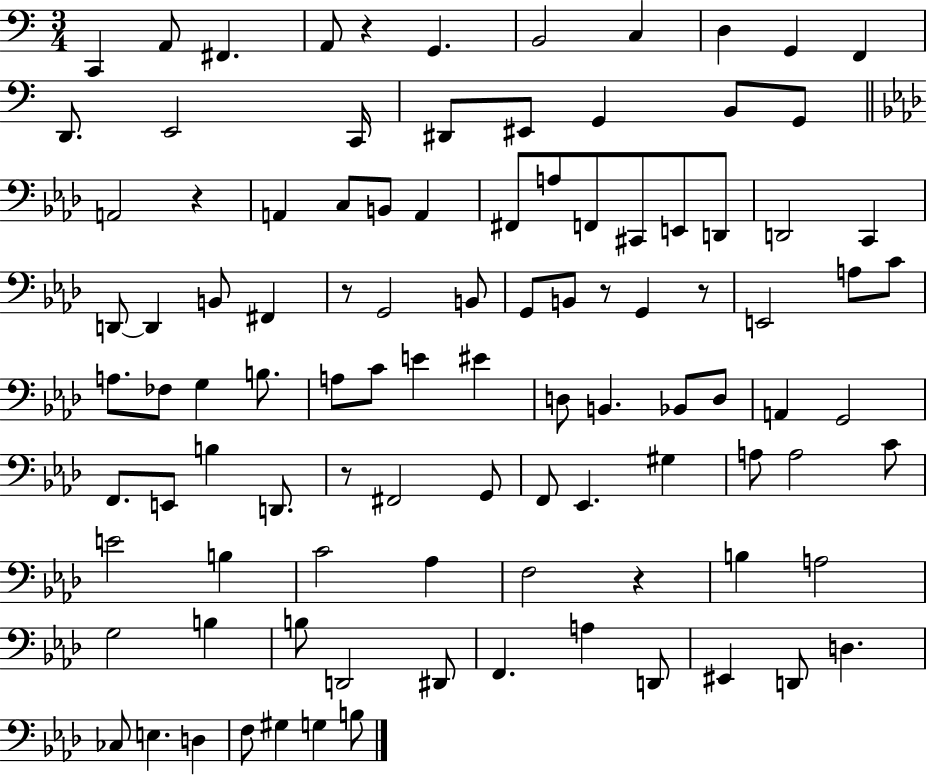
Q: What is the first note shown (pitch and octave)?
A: C2